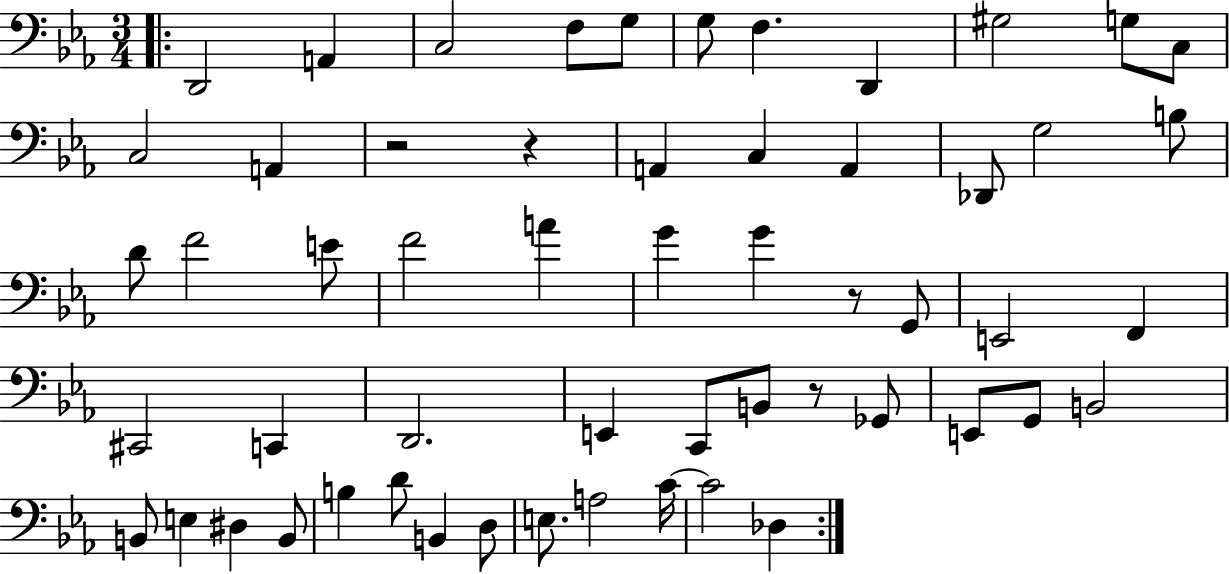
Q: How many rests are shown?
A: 4